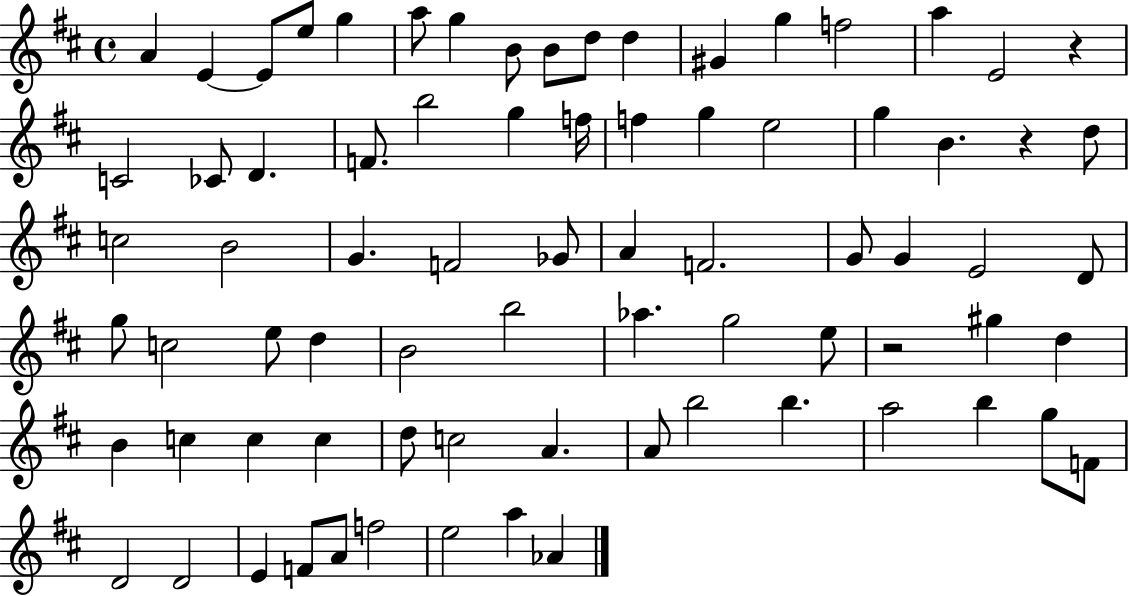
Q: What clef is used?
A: treble